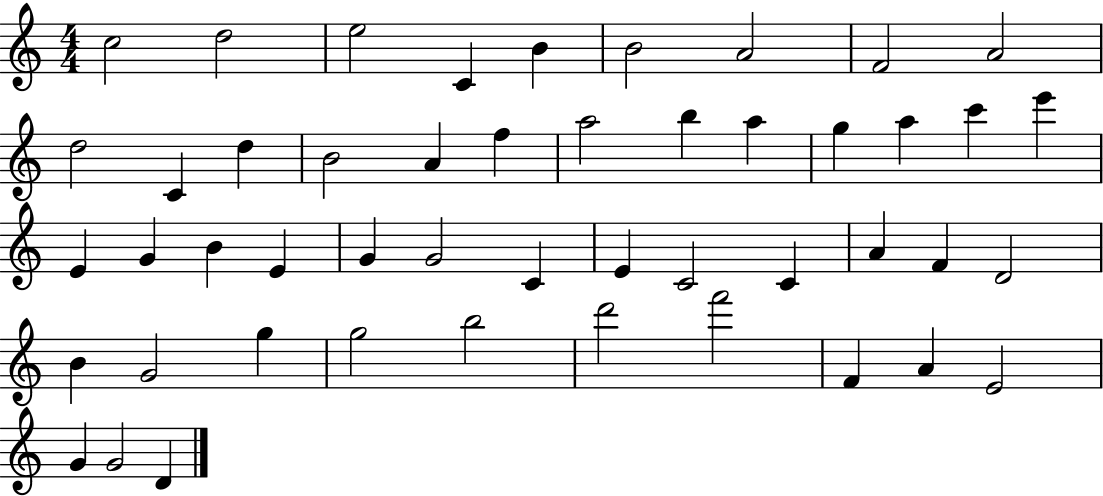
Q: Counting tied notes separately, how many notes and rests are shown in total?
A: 48